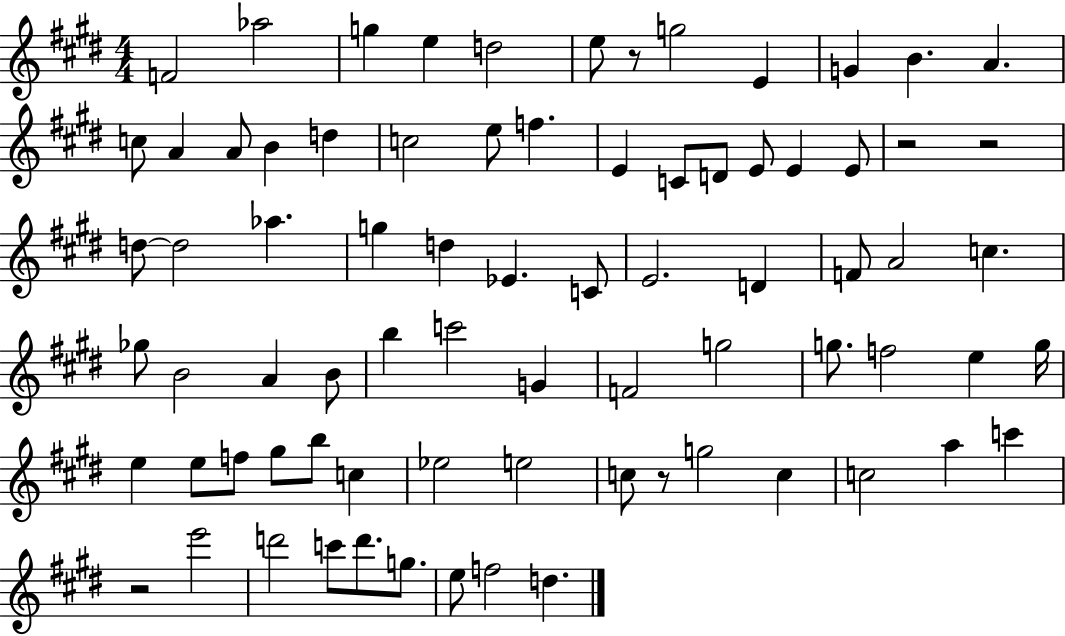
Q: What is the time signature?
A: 4/4